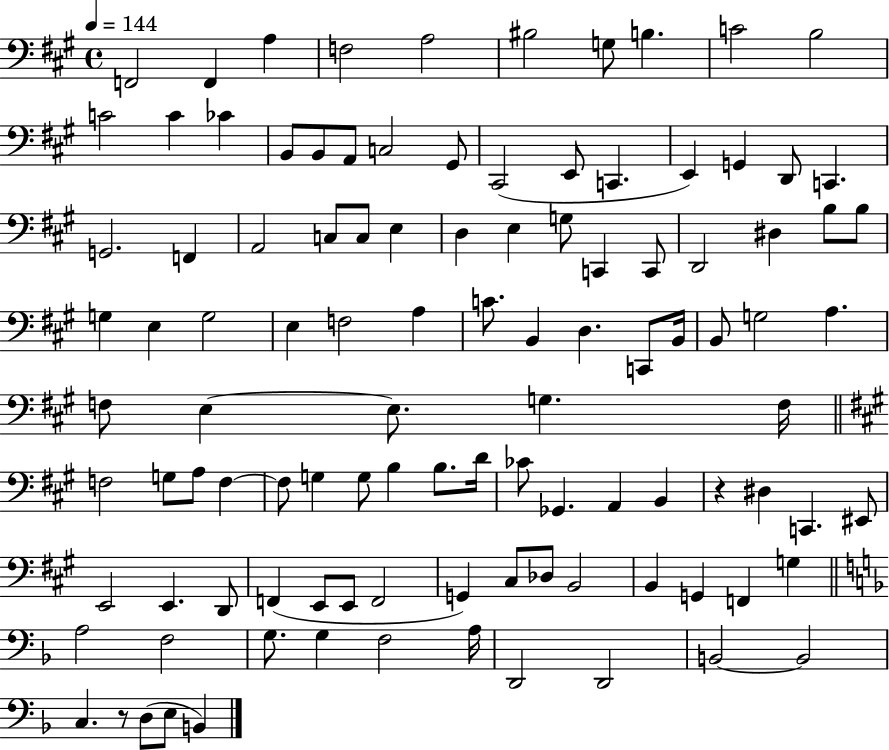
F2/h F2/q A3/q F3/h A3/h B#3/h G3/e B3/q. C4/h B3/h C4/h C4/q Cb4/q B2/e B2/e A2/e C3/h G#2/e C#2/h E2/e C2/q. E2/q G2/q D2/e C2/q. G2/h. F2/q A2/h C3/e C3/e E3/q D3/q E3/q G3/e C2/q C2/e D2/h D#3/q B3/e B3/e G3/q E3/q G3/h E3/q F3/h A3/q C4/e. B2/q D3/q. C2/e B2/s B2/e G3/h A3/q. F3/e E3/q E3/e. G3/q. F3/s F3/h G3/e A3/e F3/q F3/e G3/q G3/e B3/q B3/e. D4/s Cb4/e Gb2/q. A2/q B2/q R/q D#3/q C2/q. E#2/e E2/h E2/q. D2/e F2/q E2/e E2/e F2/h G2/q C#3/e Db3/e B2/h B2/q G2/q F2/q G3/q A3/h F3/h G3/e. G3/q F3/h A3/s D2/h D2/h B2/h B2/h C3/q. R/e D3/e E3/e B2/q